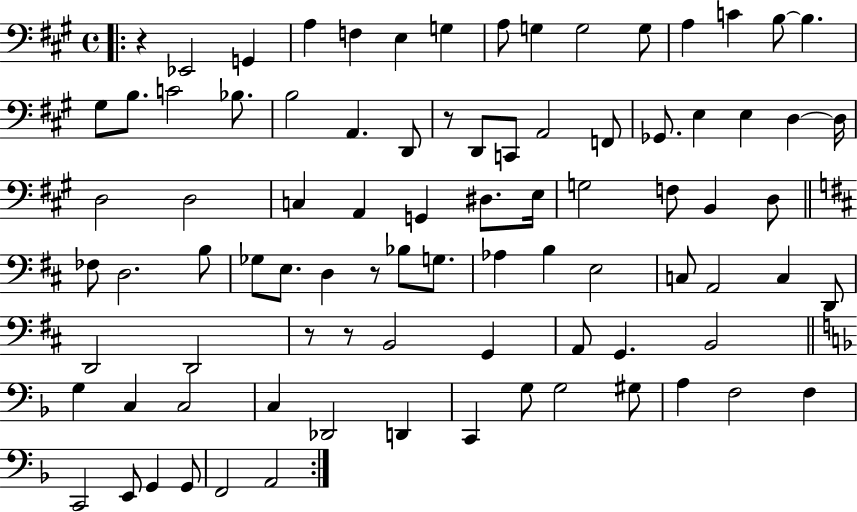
X:1
T:
M:C
L:1/8
K:A clef=bass
|: z2 _E,,4 =G,,2 | A,2 =F,2 E,2 =G,2 | A, =G,2 =G,4 =G, | A,2 =C2 B,- B,3 |
G, B,3/2 =C4 _B,3/2 | B,4 A,,3 D,, | z D,, =C,, A,,4 =F,, | _G,,3/2 E,2 E,2 D,2- D,/2 |
D,4 D,4 | =C,2 A,,2 =G,,2 ^D,3/2 E,/2 | =G,4 =F, B,,2 D, ||
K:D clef=bass
_F, D,6 B, | _G, E,3/2 D,2 z _B, =G,3/2 | _A,2 B,2 E,4 | =C, A,,4 =C,2 D,, |
D,,4 D,,4 | z z B,,4 G,,2 | A,, G,,3 B,,4 ||
K:Dm clef=bass
G,2 C,2 C,4 | C,2 _D,,4 =D,,2 | C,,2 G, G,4 ^G, | A,2 F,4 F,2 |
C,,4 E,, G,,2 G,, | F,,4 A,,4 :|